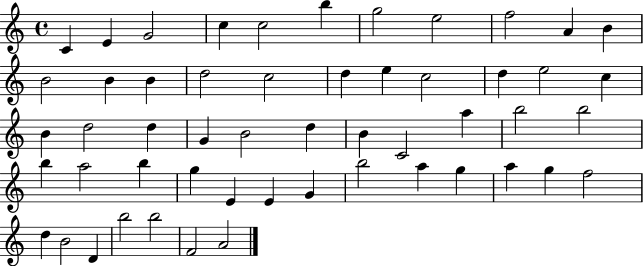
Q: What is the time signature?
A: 4/4